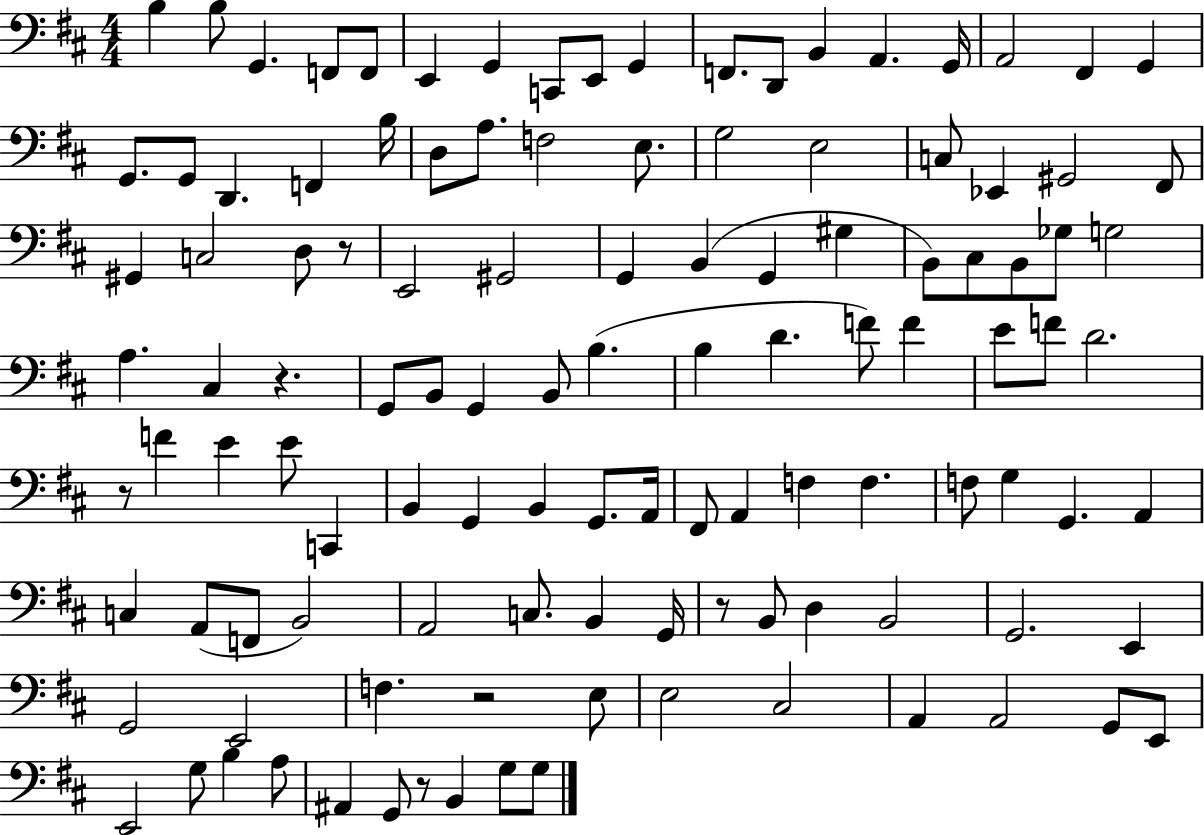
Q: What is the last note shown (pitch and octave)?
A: G3